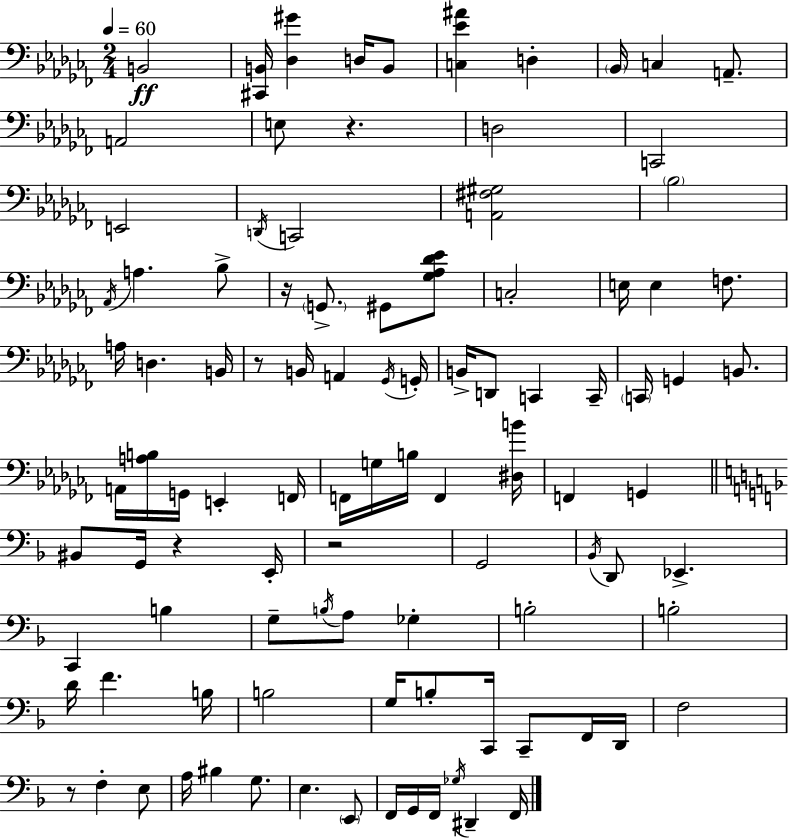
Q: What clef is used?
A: bass